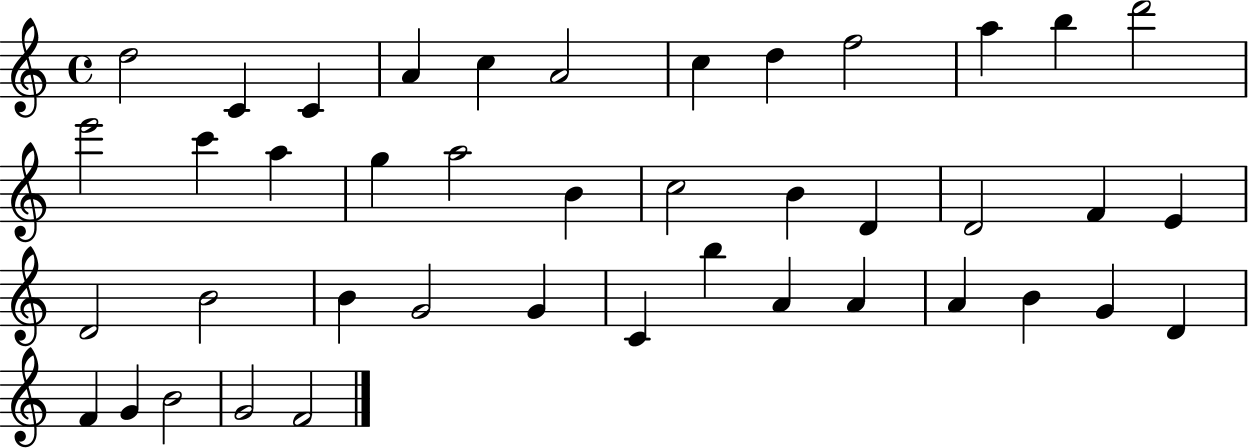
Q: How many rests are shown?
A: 0